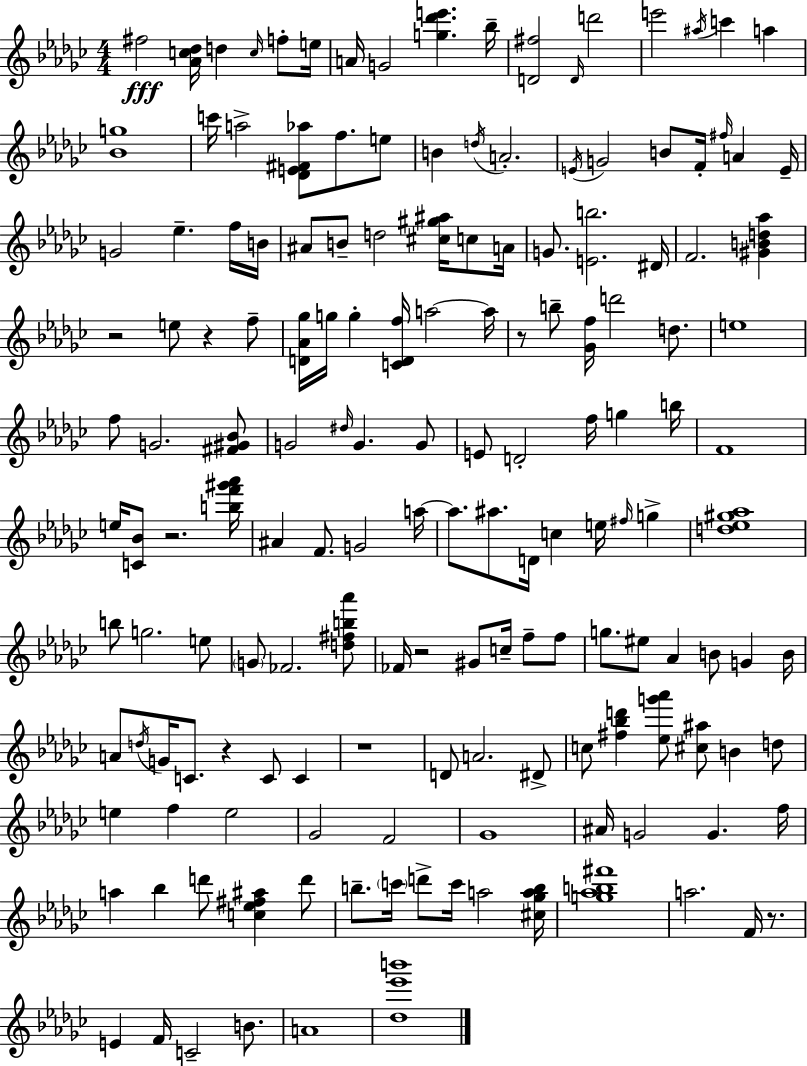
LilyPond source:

{
  \clef treble
  \numericTimeSignature
  \time 4/4
  \key ees \minor
  fis''2\fff <aes' c'' des''>16 d''4 \grace { c''16 } f''8-. e''16 | a'16 g'2 <g'' des''' e'''>4. bes''16-- | <d' fis''>2 \grace { d'16 } d'''2 | e'''2 \acciaccatura { ais''16 } c'''4 a''4 | \break <bes' g''>1 | c'''16 a''2-> <des' e' fis' aes''>8 f''8. e''8 | b'4 \acciaccatura { d''16 } a'2.-. | \acciaccatura { e'16 } g'2 b'8 f'16-. \grace { fis''16 } a'4 e'16-- | \break g'2 ees''4.-- f''16 b'16 | ais'8 b'8-- d''2 <cis'' gis'' ais''>16 c''8 a'16 | g'8. <e' b''>2. dis'16 | f'2. <gis' b' d'' aes''>4 | \break r2 e''8 r4 f''8-- | <d' aes' ges''>16 g''16 g''4-. <c' d' f''>16 a''2~ a''16 | r8 b''8-- <ges' f''>16 d'''2 d''8. | e''1 | \break f''8 g'2. <fis' gis' bes'>8 | g'2 \grace { dis''16 } g'4. g'8 | e'8 d'2-. f''16 g''4 b''16 | f'1 | \break e''16 <c' bes'>8 r2. <b'' f''' gis''' aes'''>16 | ais'4 f'8. g'2 a''16~ | a''8. ais''8. d'16 c''4 e''16 \grace { fis''16 } g''4-> | <d'' ees'' gis'' aes''>1 | \break b''8 g''2. e''8 | \parenthesize g'8 fes'2. <d'' fis'' b'' aes'''>8 | fes'16 r2 gis'8 c''16-- f''8-- f''8 | g''8. eis''8 aes'4 b'8 g'4 b'16 | \break a'8 \acciaccatura { d''16 } g'16 c'8. r4 c'8 c'4 | r1 | d'8 a'2. dis'8-> | c''8 <fis'' bes'' d'''>4 <ees'' g''' aes'''>8 <cis'' ais''>8 b'4 d''8 | \break e''4 f''4 e''2 | ges'2 f'2 | ges'1 | ais'16 g'2 g'4. f''16 | \break a''4 bes''4 d'''8 <c'' ees'' fis'' ais''>4 d'''8 | b''8.-- \parenthesize c'''16 d'''8-> c'''16 a''2 <cis'' ges'' a'' b''>16 | <g'' aes'' b'' fis'''>1 | a''2. f'16 r8. | \break e'4 f'16 c'2-- b'8. | a'1 | <des'' ees''' b'''>1 | \bar "|."
}